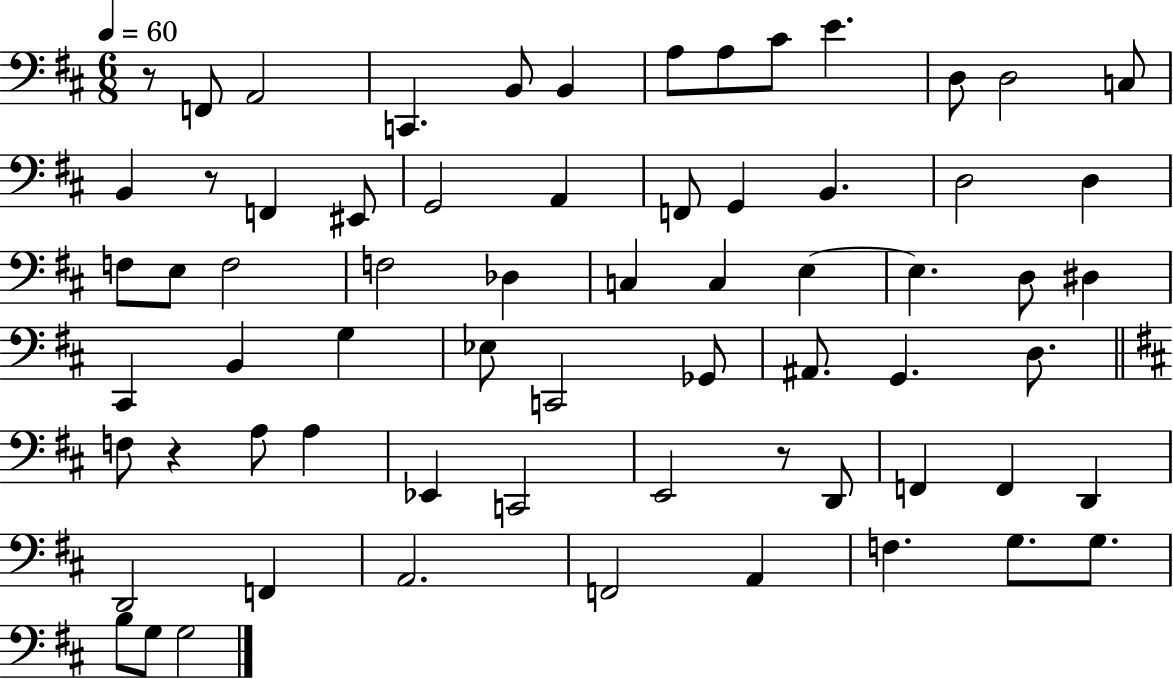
X:1
T:
M:6/8
L:1/8
Q:1/4=60
K:D clef=bass
z =F,, A,,4 | =C,,3 B,, B,,2 | A, A, C E3 | D, D,4 =C, |
B,,2 z =F,,2 ^E,, | G,,4 A,,2 | =F,, G,,2 B,,3 | D,4 D,2 |
=F, E, =F,4 | =F,4 _D,2 | =C,2 =C,2 E,2- | E,3 D, ^D,2 |
C,,2 B,,2 G,2 | _E, =C,,4 _G,, | ^A,,3/2 G,,3 D,3/2 ||
K:Bm clef=bass
=F, z2 A, A,2 | _E,,2 =C,,4 | E,,4 z D,, | =F,,2 =F,,2 D,,2 |
D,,4 =F,,2 | A,,6 | =F,,4 A,,2 | =F,3 G,3/2 G,3/2 |
B, G, G,4 |]